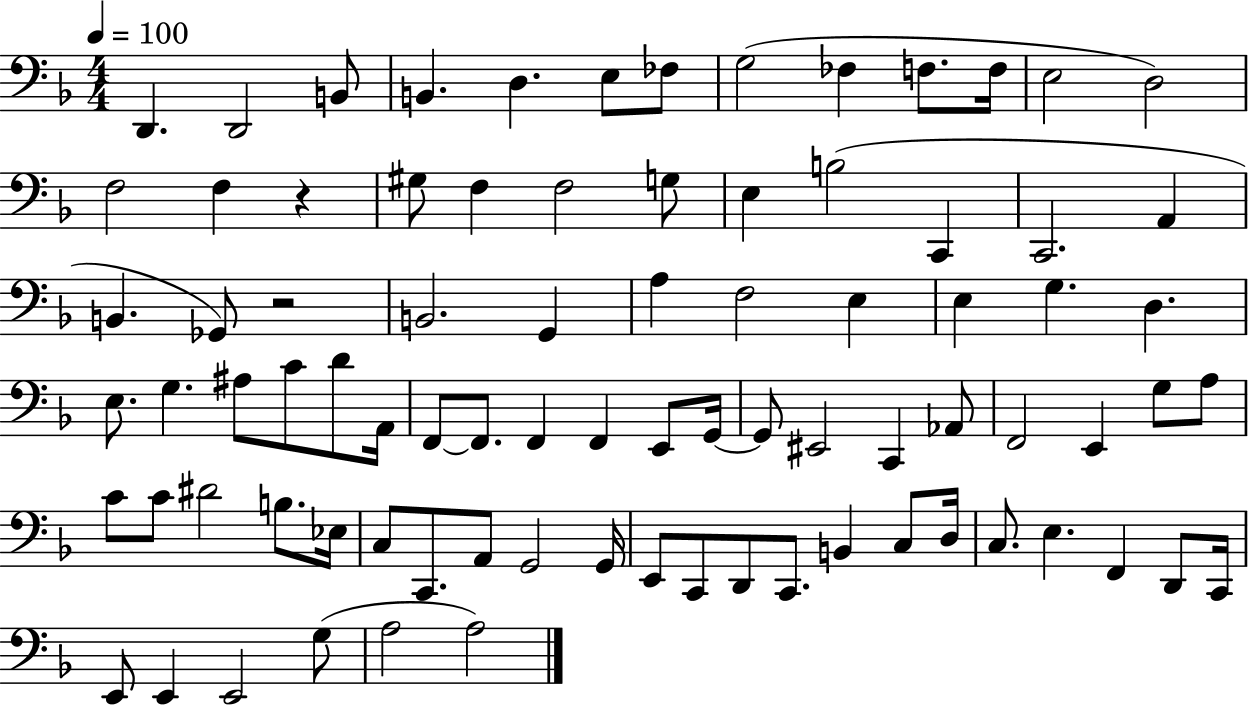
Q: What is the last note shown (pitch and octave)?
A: A3